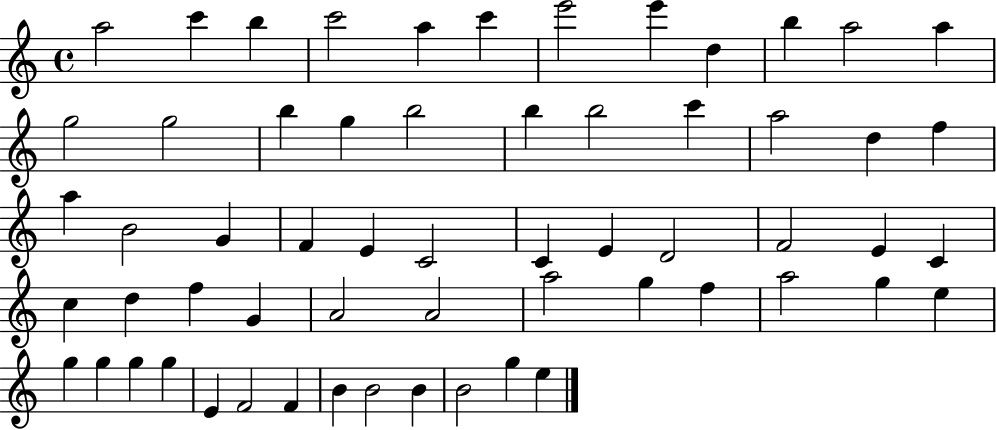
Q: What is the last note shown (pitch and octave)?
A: E5